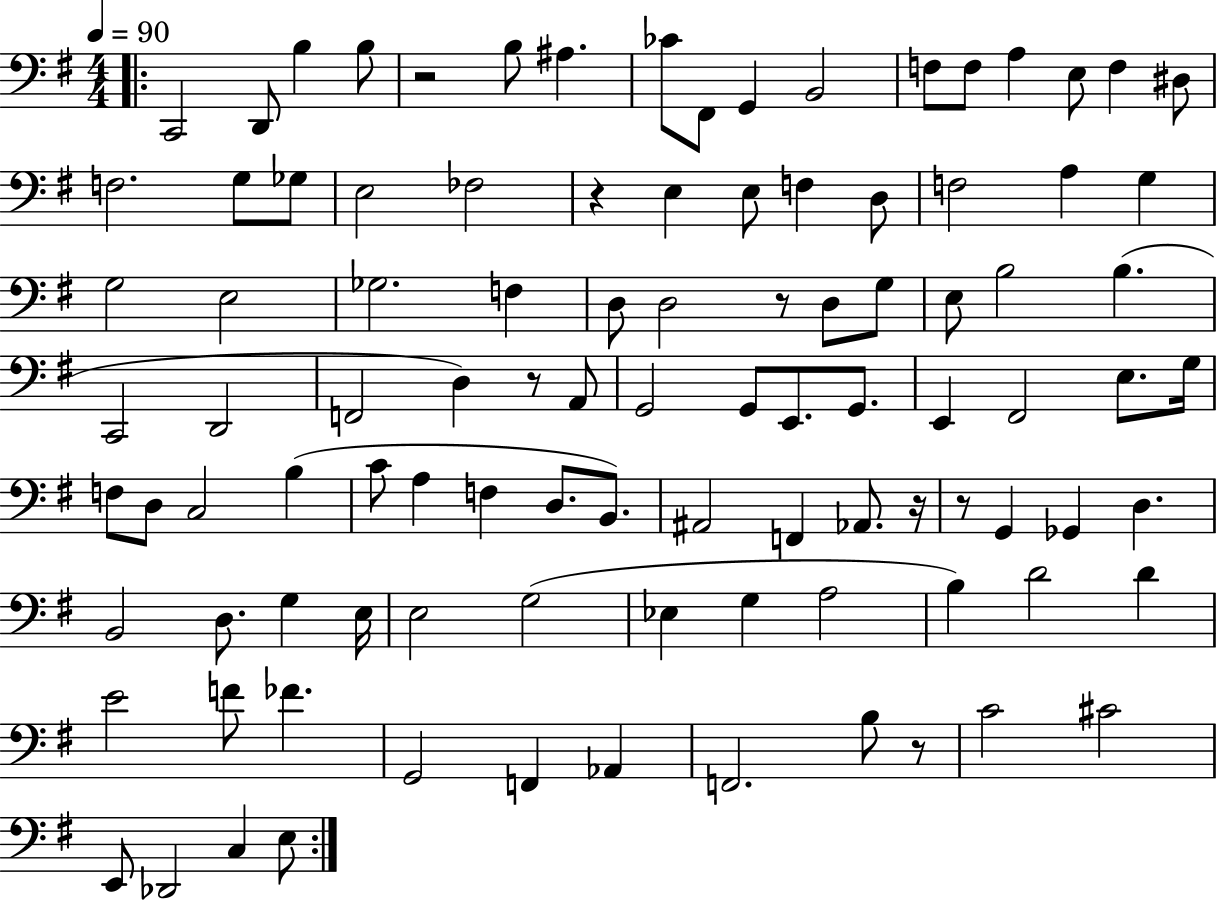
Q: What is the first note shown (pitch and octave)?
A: C2